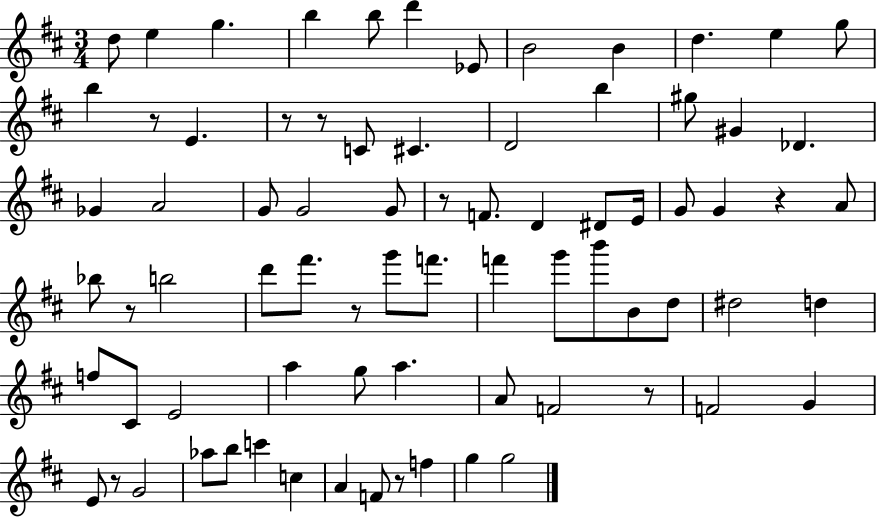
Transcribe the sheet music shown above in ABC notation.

X:1
T:
M:3/4
L:1/8
K:D
d e2 g3 | b2 b d'2 _E | B4 B2 | d3 e2 g |
b2 z E3 | z z =C ^C3 | D4 b2 | ^g ^G2 _D3 |
_G2 A4 | G G4 G | z =F3/2 D2 ^D E/2 | G G2 z2 A |
_b z =b4 | d' f'3/2 z g' =f'3/2 | =f'2 g' b' B d | ^d4 =d2 |
=f C E4 | a2 g a3 | A =F4 z | =F4 G2 |
E z G4 | _a b =c'2 =c2 | A2 =F z =f2 | g2 g4 |]